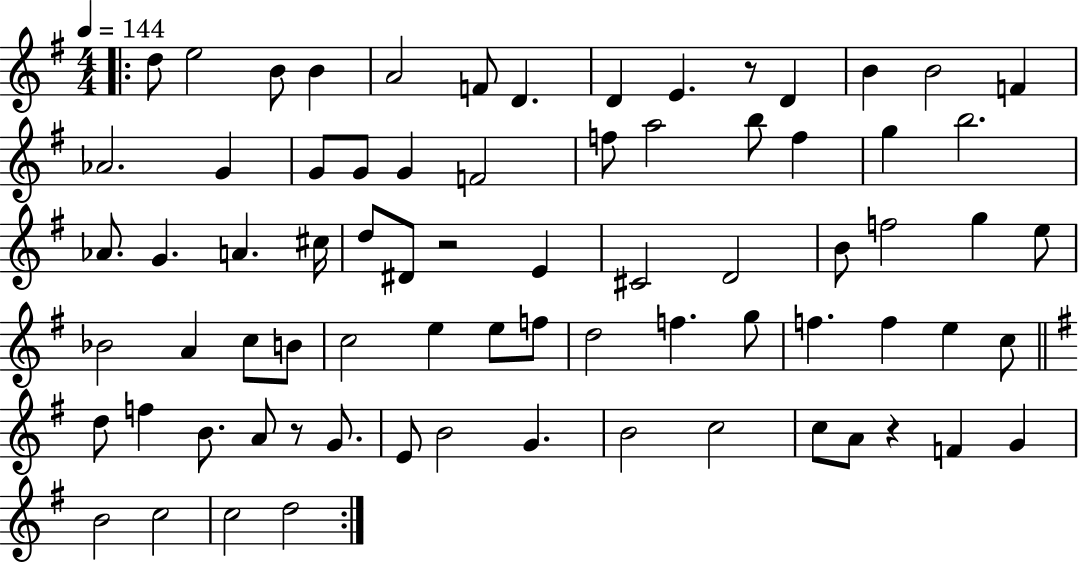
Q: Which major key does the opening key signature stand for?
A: G major